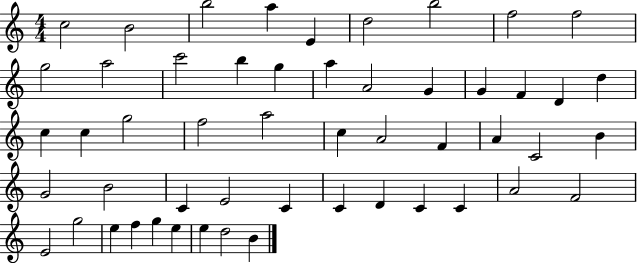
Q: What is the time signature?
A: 4/4